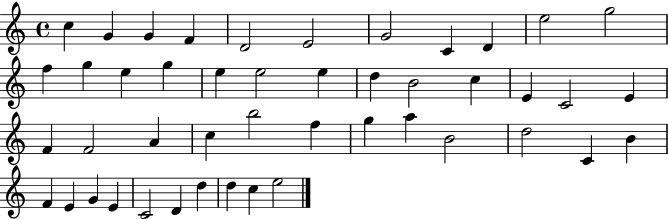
{
  \clef treble
  \time 4/4
  \defaultTimeSignature
  \key c \major
  c''4 g'4 g'4 f'4 | d'2 e'2 | g'2 c'4 d'4 | e''2 g''2 | \break f''4 g''4 e''4 g''4 | e''4 e''2 e''4 | d''4 b'2 c''4 | e'4 c'2 e'4 | \break f'4 f'2 a'4 | c''4 b''2 f''4 | g''4 a''4 b'2 | d''2 c'4 b'4 | \break f'4 e'4 g'4 e'4 | c'2 d'4 d''4 | d''4 c''4 e''2 | \bar "|."
}